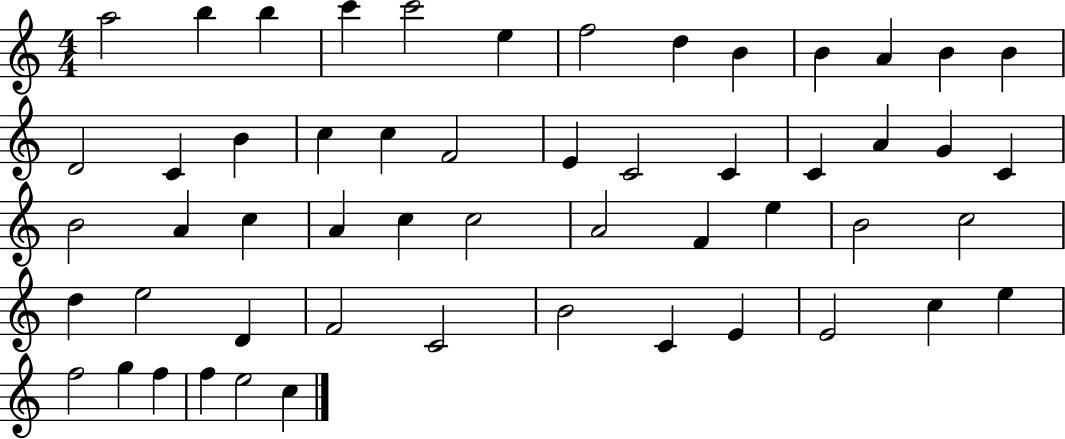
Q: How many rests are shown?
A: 0